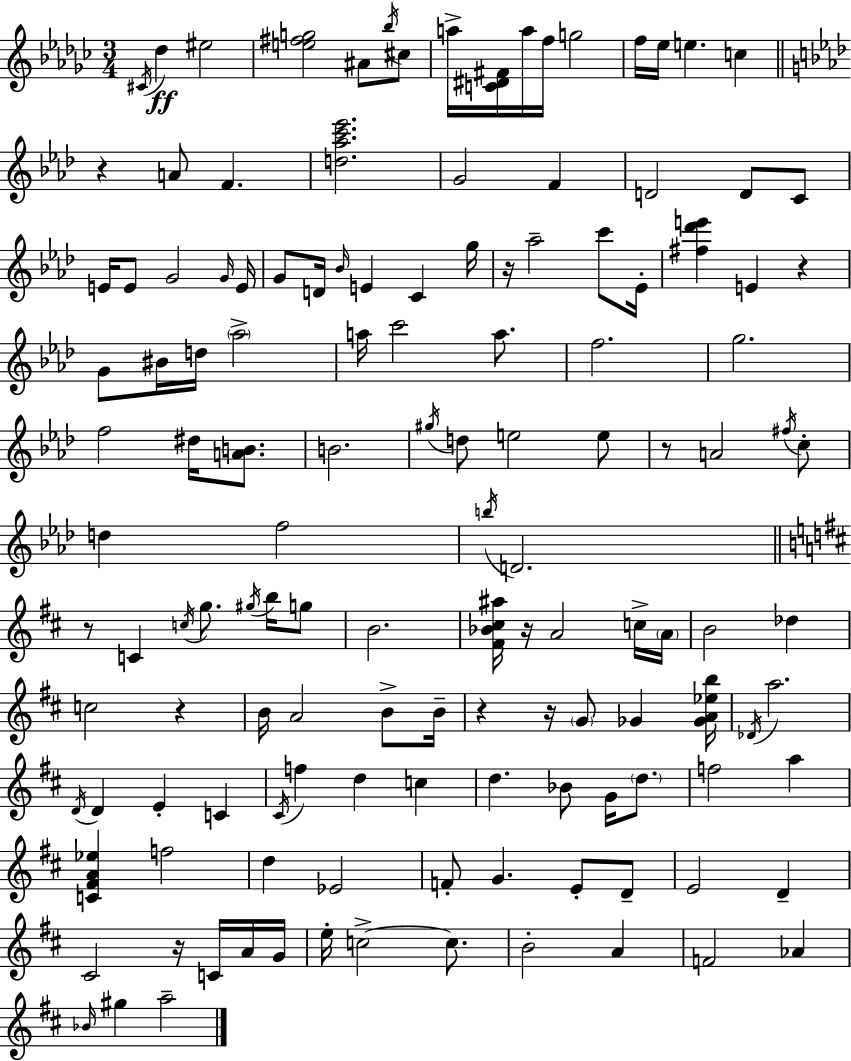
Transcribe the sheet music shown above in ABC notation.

X:1
T:
M:3/4
L:1/8
K:Ebm
{/^C/2} !ff!d2 ^e4 | [=e^f=g]4 ^A {/b/2} ^c | !accent!=a/2 [=C^D^F]/2 =a/2 =f/2 =g4 | f/2 e/2 =e3 =c2 ||
K:Ab
z2 =A F3 | [=dac'e']6 | G4 F2 | =D4 =D C |
=E/2 =E G4 {G/2} =E/2 | G =D/2 {B/2} =E2 C2 g/2 | z/2 !tenuto!a4 c' .E/2 | [^fd'=e']2 =E2 z2 |
G ^B/2 =d/2 !accent!a4 | =a/2 c'4 =a3/2 | f6 | g6 |
f4 ^d/2 [=A=B]3/2 | =B6 | {/^g/2} =d =e4 =e | z =A4 {/^f/2} .c |
=d2 f4 | {/=b/2} =D6 ||
K:Bm
z =C2 {/=c/2} g3/2 {/^g/2} b/2 =g | B6 | [F_Bc^a]/2 z/2 =A4 !accent!=c/2 =A/2 | B4 _d2 |
=c4 z2 | B/2 A4 !accent!B !tenuto!B/2 | z2 z/2 G _G2 [_GA_eb]/2 | {/_D/2} a6 |
{/D/2} D2 .E2 =C2 | {/C/2} =f2 d2 =c2 | d3 _B G/2 d3/2 | =f4 a2 |
[=CFA_e]2 =f4 | d2 _E4 | .=F G3 .E !tenuto!D | E4 !tenuto!D2 |
C4 z/2 =C/2 A/2 G/2 | .e/2 !accent!=c4- =c3/2 | .B4 A2 | =F4 _A2 |
{_B/2} ^g2 !tenuto!a4 |]